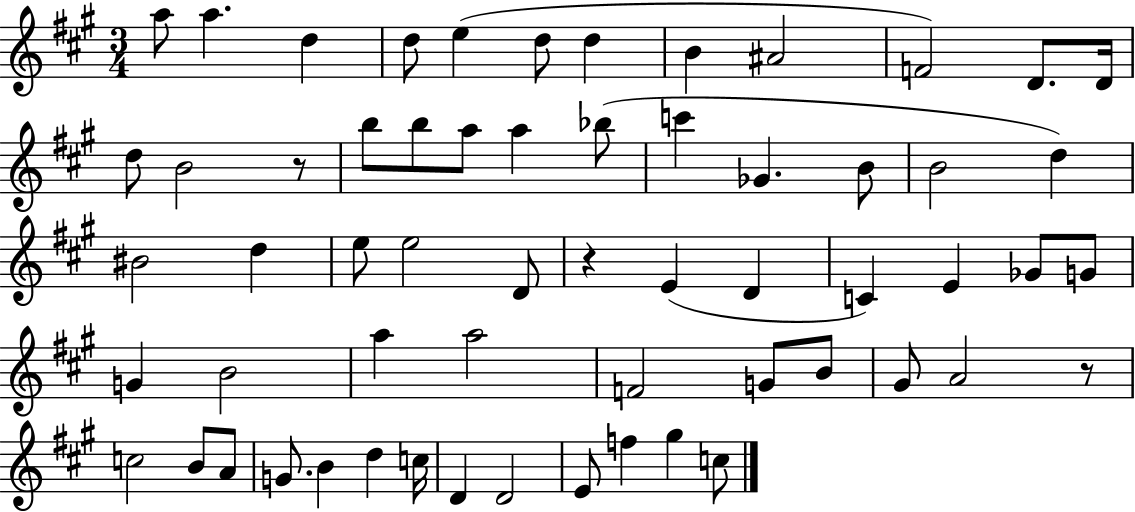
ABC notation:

X:1
T:
M:3/4
L:1/8
K:A
a a3 d2 | d (e2 d d2 | B2 ^A4 | =F4) D3/2 D/2 |
d B4 z | b b a a2 (_b | =c'2 _G3 B | B4 d2) |
^B4 d2 | e e4 D | z2 (E2 D2 | =C2) E2 _G =G |
=G2 B4 | a2 a4 | =F4 =G B | G A4 z |
=c4 B A | =G3/2 B2 d2 =c/2 | D2 D4 | E =f2 g2 =c |]